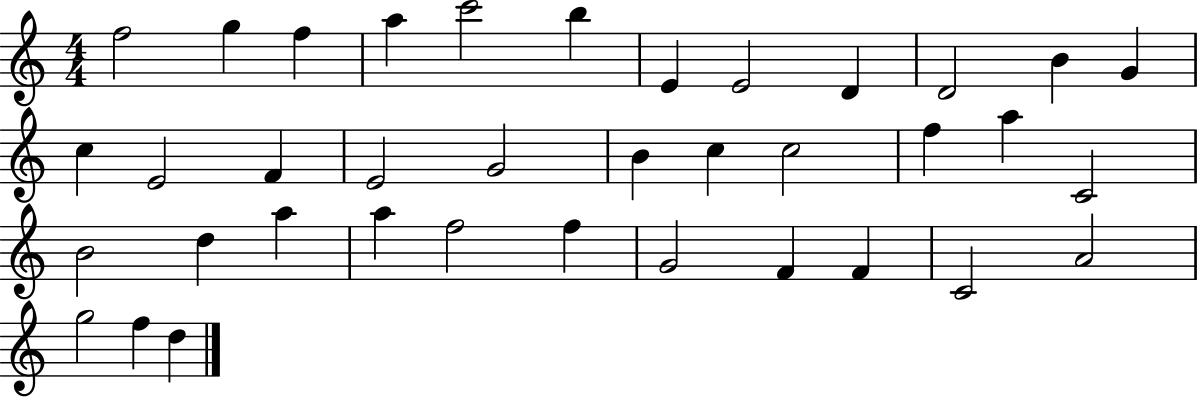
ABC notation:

X:1
T:
M:4/4
L:1/8
K:C
f4 g2 f2 | a2 c'4 b2 | E2 E4 D2 | D4 B2 G2 |
c2 E4 F2 | E4 G4 | B2 c2 c4 | f2 a2 C4 |
B4 d2 a2 | a2 f4 f2 | G4 F2 F2 | C4 A4 |
g4 f2 d2 |]